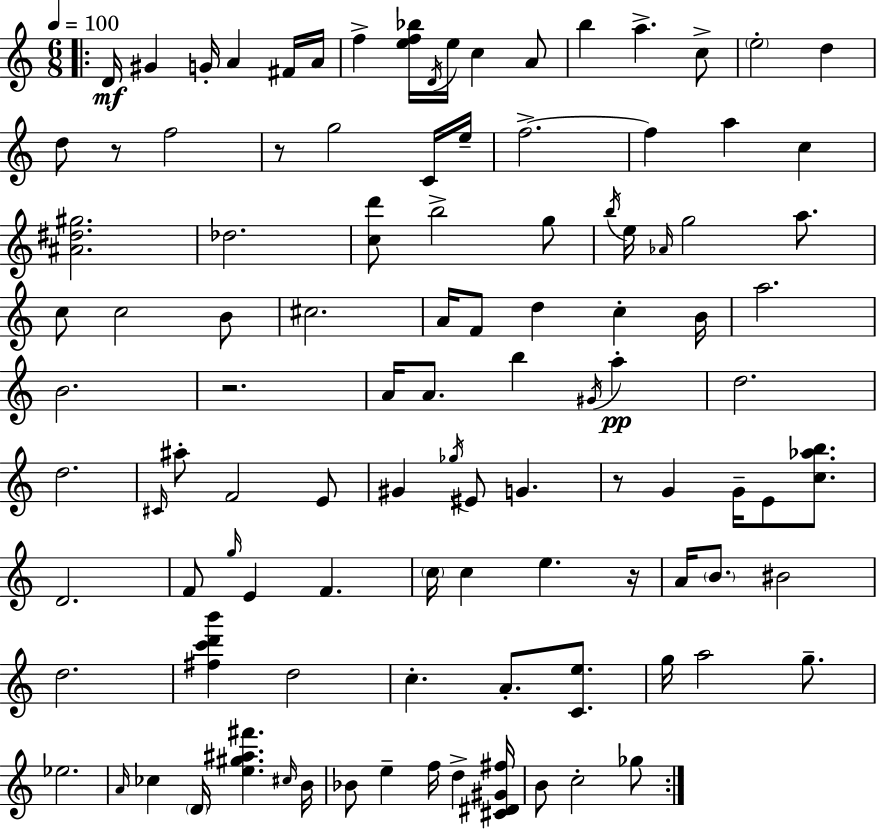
D4/s G#4/q G4/s A4/q F#4/s A4/s F5/q [E5,F5,Bb5]/s {D4/s} E5/s C5/q A4/e B5/q A5/q. C5/e E5/h D5/q D5/e R/e F5/h R/e G5/h C4/s E5/s F5/h. F5/q A5/q C5/q [A#4,D#5,G#5]/h. Db5/h. [C5,D6]/e B5/h G5/e {B5/s} E5/s {Ab4/s} G5/h A5/e. C5/e C5/h B4/e C#5/h. A4/s F4/e D5/q C5/q B4/s A5/h. B4/h. R/h. A4/s A4/e. B5/q {G#4/s} A5/q D5/h. D5/h. {C#4/s} A#5/e F4/h E4/e G#4/q {Gb5/s} E#4/e G4/q. R/e G4/q G4/s E4/e [C5,Ab5,B5]/e. D4/h. F4/e {G5/s} E4/q F4/q. C5/s C5/q E5/q. R/s A4/s B4/e. B#4/h D5/h. [F#5,C6,D6,B6]/q D5/h C5/q. A4/e. [C4,E5]/e. G5/s A5/h G5/e. Eb5/h. {A4/s} Cb5/q D4/s [E5,G#5,A#5,F#6]/q. {C#5/s} B4/s Bb4/e E5/q F5/s D5/q [C#4,D#4,G#4,F#5]/s B4/e C5/h Gb5/e